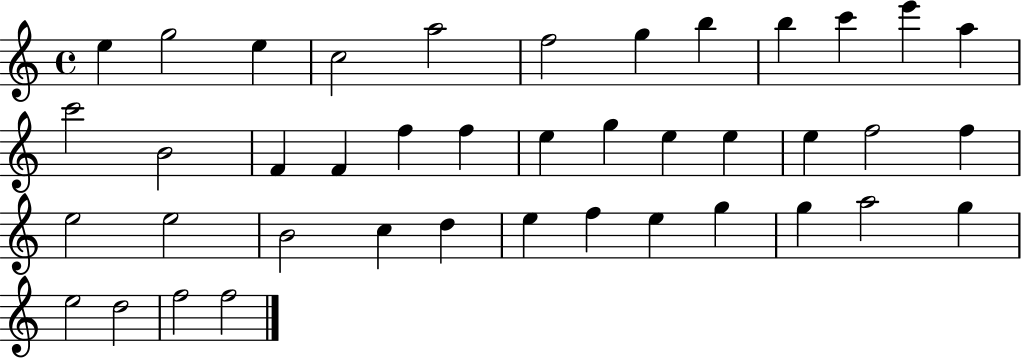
X:1
T:
M:C
L:1/8
K:C
e2 g4 e2 | c4 a4 | f4 g2 b2 | b2 c'2 e'2 a2 |
c'4 B4 | F2 F2 f2 f2 | e2 g2 e2 e2 | e2 f4 f2 |
e4 e4 | B4 c2 d2 | e2 f2 e2 g2 | g2 a4 g2 |
e4 d4 | f4 f4 |]